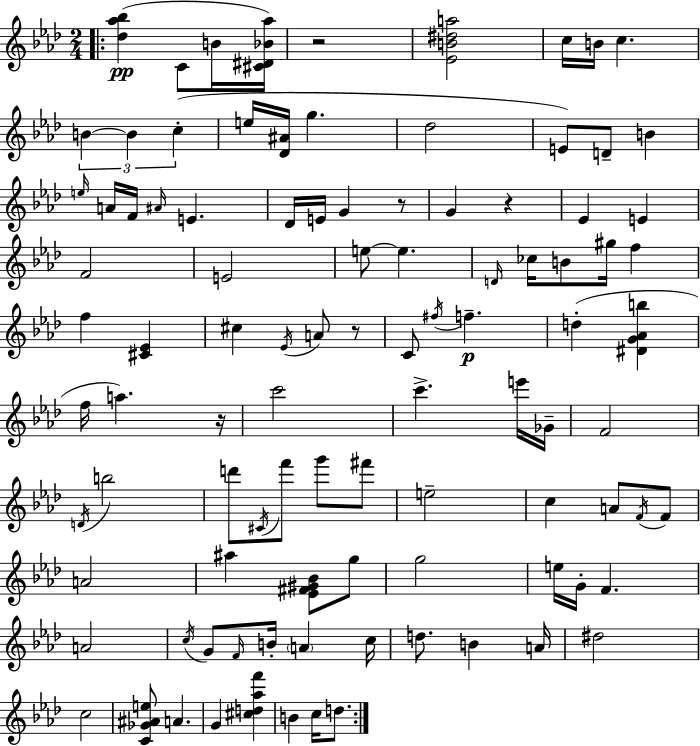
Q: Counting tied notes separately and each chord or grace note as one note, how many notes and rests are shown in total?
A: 99